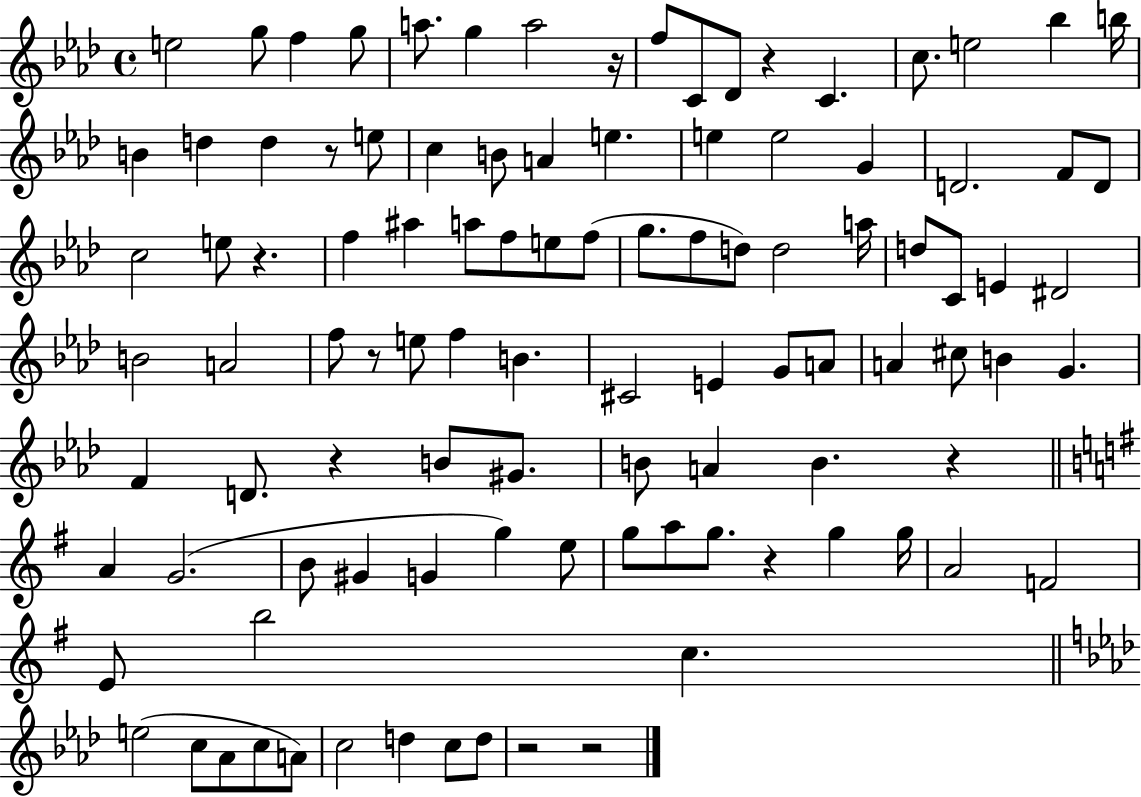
{
  \clef treble
  \time 4/4
  \defaultTimeSignature
  \key aes \major
  e''2 g''8 f''4 g''8 | a''8. g''4 a''2 r16 | f''8 c'8 des'8 r4 c'4. | c''8. e''2 bes''4 b''16 | \break b'4 d''4 d''4 r8 e''8 | c''4 b'8 a'4 e''4. | e''4 e''2 g'4 | d'2. f'8 d'8 | \break c''2 e''8 r4. | f''4 ais''4 a''8 f''8 e''8 f''8( | g''8. f''8 d''8) d''2 a''16 | d''8 c'8 e'4 dis'2 | \break b'2 a'2 | f''8 r8 e''8 f''4 b'4. | cis'2 e'4 g'8 a'8 | a'4 cis''8 b'4 g'4. | \break f'4 d'8. r4 b'8 gis'8. | b'8 a'4 b'4. r4 | \bar "||" \break \key g \major a'4 g'2.( | b'8 gis'4 g'4 g''4) e''8 | g''8 a''8 g''8. r4 g''4 g''16 | a'2 f'2 | \break e'8 b''2 c''4. | \bar "||" \break \key aes \major e''2( c''8 aes'8 c''8 a'8) | c''2 d''4 c''8 d''8 | r2 r2 | \bar "|."
}